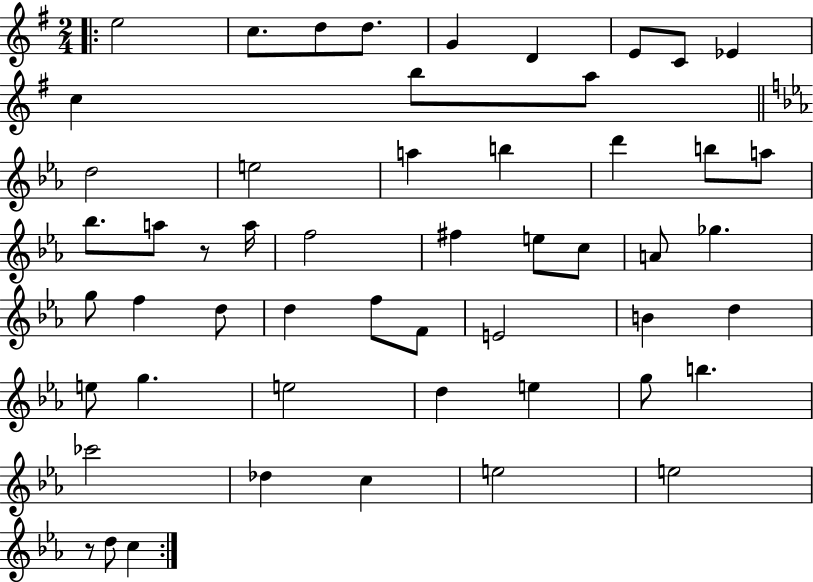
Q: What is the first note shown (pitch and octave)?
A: E5